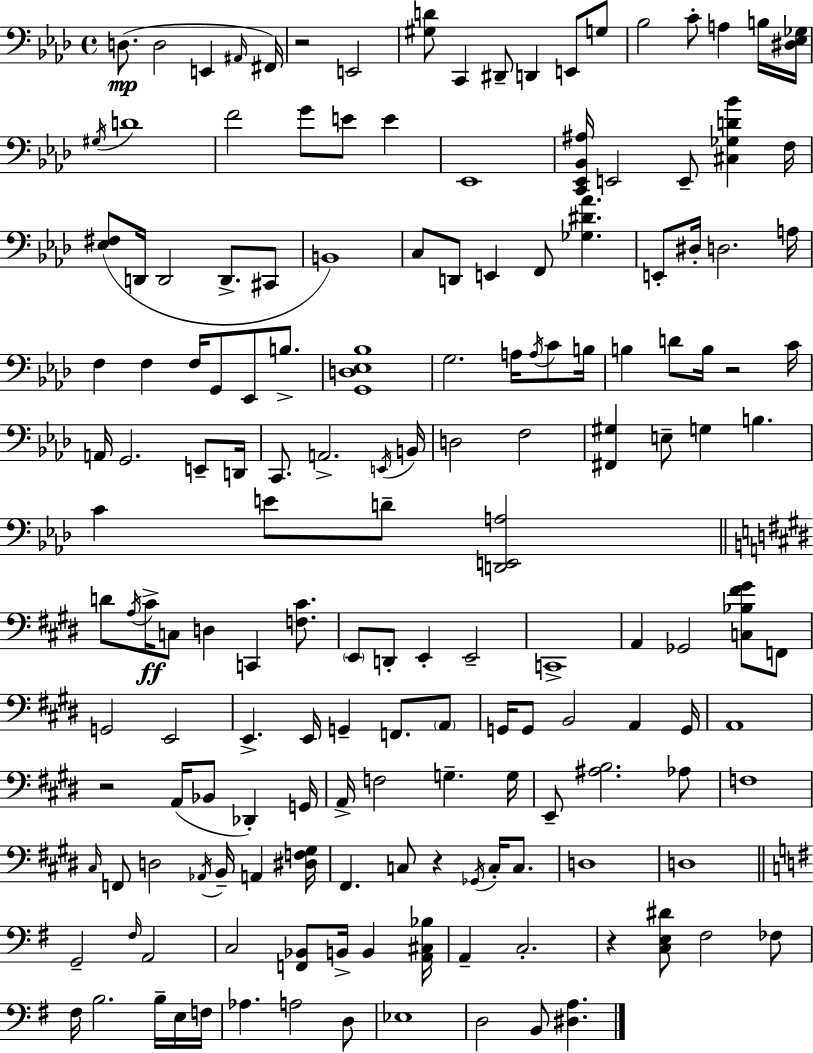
X:1
T:
M:C
L:1/8
K:Fm clef=bass
(!mp!=D,3/2 =D,4 =E,,2 {^A,,/2} ^F,,/2) | z4 =E,,4 | [^G,=D] C,,2 !tenuto!^D,, =D,,2 =E,, =G, | B,4 .C =A,2 =B,/2 [^D,E,_G,]/2 |
{/^G,/2} =D8 | F4 G =E =E2 | E,,8 | [C,,E,,B,,^A,]/2 =E,,4 !tenuto!=E,, [^C,_G,=DB]2 F,/2 |
([E,^F,] =D,,/2 =D,,4 !accent!=D,,3/2 ^C,, | =B,,8) | C, =D,, =E,,2 F,, [_G,^DA]3 | .=E,, .^D,/2 =D,6 =A,/2 |
F,2 F,2 F,/2 G,, E,, !accent!=B,3/2 | [G,,=D,E,B,]8 | G,6 =A,/2 {/=A,/2} C =B,/2 | =B,2 =D =B,/2 z4 C/2 |
=A,,/2 G,,6 !tenuto!=E,, =D,,/2 | C,,3/2 !accent!=A,,6 {/=E,,/2} =B,,/2 | =D,4 F,4 | [^F,,^G,]2 !tenuto!=E, =G,2 =B,3 |
C2 =E !tenuto!=D [=D,,=E,,=A,]4 ||
K:E clef=bass
=D {/A,/2} !ff!!accent!C/2 =C, =D,2 =C,,2 [=F,^C]3/2 | E,, .=D,, .E,,2 !tenuto!E,,4 | !accent!=C,,8 | A,,2 _G,,4 [=C,_B,F^G] =F,, |
=G,,4 E,,4 | !accent!E,,3 E,,/2 !tenuto!=G,,2 =F,,3/2 A,, | =G,,/2 =G,, B,,4 A,,2 =G,,/2 | A,,8 |
z4 (A,,/2 _B,, ._D,,2) =G,,/2 | !accent!A,,/2 =F,4 !tenuto!=G,3 =G,/2 | !tenuto!E,, [^A,B,]6 _A, | =F,8 |
{C,/2} =F,, =D,4 {/_A,,/2} !tenuto!B,,/2 =A,,2 [^D,=F,G,]/2 | F,,3 =C, z2 {/_G,,/2} .=C,/2 =C,3/2 | =D,8 | =D,8 ||
K:Em clef=bass
!tenuto!G,,4 {F,/2} A,,4 | C,4 [=F,,_B,,] !accent!=B,,/2 =B,,2 [A,,^C,_B,]/2 | !tenuto!A,,2 .C,6 | z2 [C,E,^D] F,4 _F, |
F,/2 B,6 !tenuto!B,/2 E,/2 =F,/2 | _A,3 =A,4 D, | _E,8 | D,4 B,, [^D,A,]3 |]